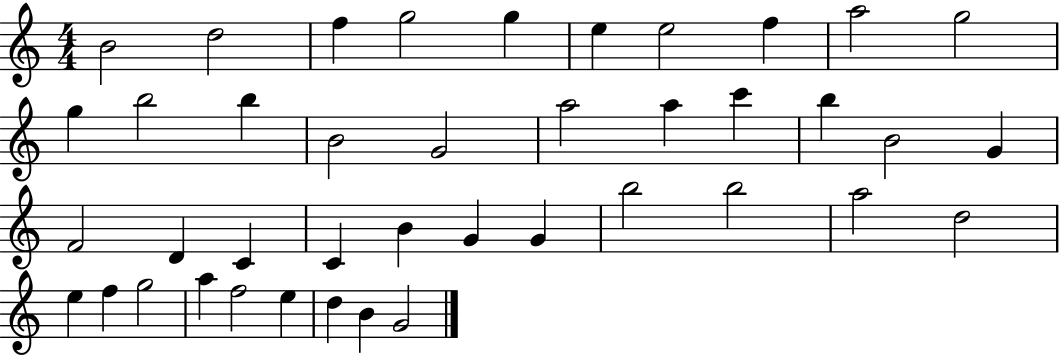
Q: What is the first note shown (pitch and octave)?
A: B4